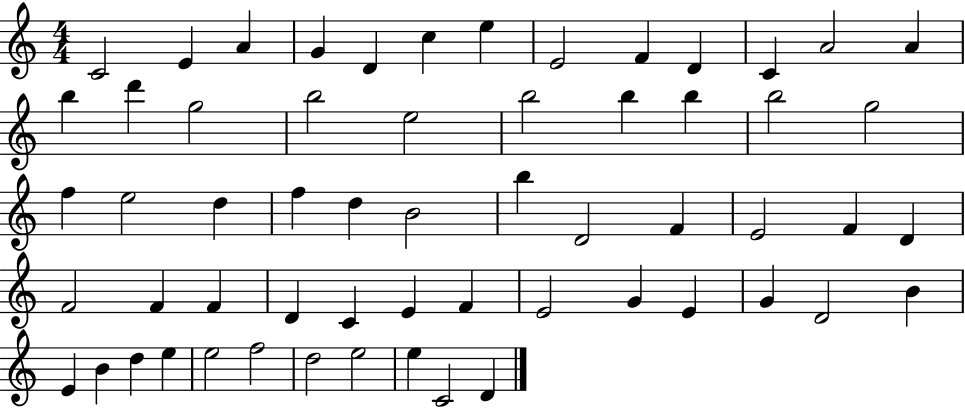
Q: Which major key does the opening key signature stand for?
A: C major